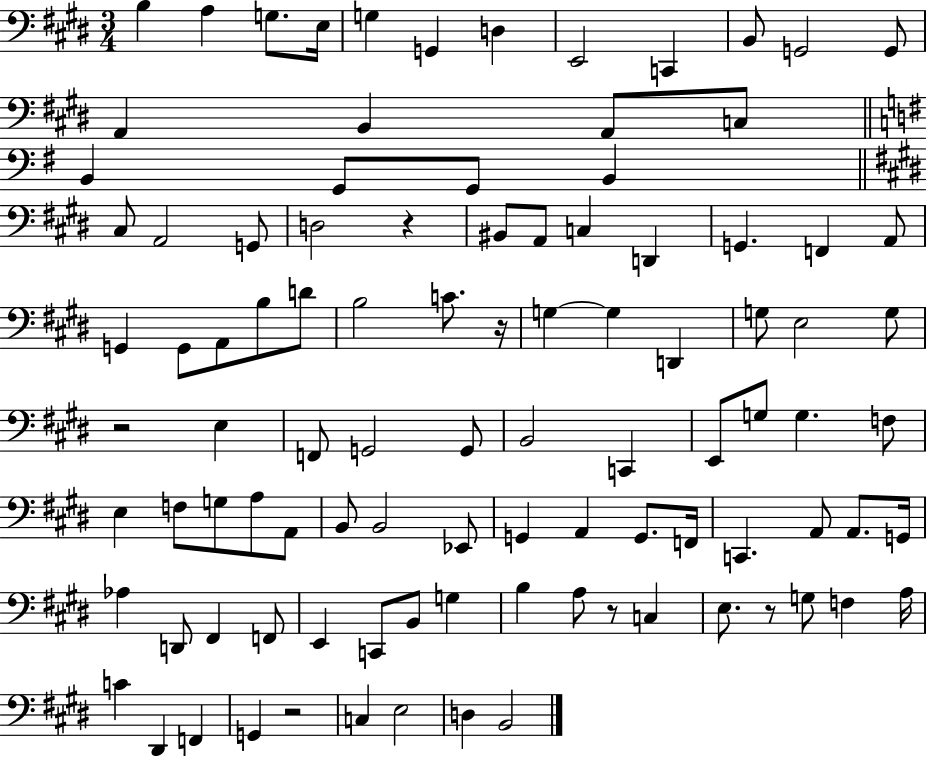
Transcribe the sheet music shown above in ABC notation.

X:1
T:
M:3/4
L:1/8
K:E clef=bass
B,2 A,2 =G,3/2 E,/2 | =G,2 =G,,2 =D,2 | E,,4 =C,,2 | B,, =G,,4 =G,, |
A,,2 B,,2 A,, =C, ||
K:G clef=bass
B,,2 G,, G,, B,,2 ||
K:E clef=bass
C, A,,4 =G,, | =D,4 z2 | ^B,, A,, =C,2 =D,,2 | =G,,3 =F,,2 A,, |
=G,,2 =G,, A,, B, =D | B,4 =C3/2 z/2 | =G,2- =G,2 =D,,2 | =G, E,4 =G, |
z4 E,2 | =F,, =G,,4 =G,, | B,,4 =C,,2 | E,, =G, =G,3 =F, |
E,2 =F, =G, A, A,, | B,, B,,4 _E,, | =G,,2 A,,2 =G,,3/2 =F,,/2 | =C,,3 A,, A,,3/2 =G,,/2 |
_A,2 =D,, F,,2 =F,, | E,,2 =C,, B,, =G,2 | B,2 A, z =C,2 | E,3/2 z =G, =F,2 A,/2 |
=C2 D,,2 =F,,2 | =G,,2 z4 | =C,2 E,4 | =D,2 B,,4 |]